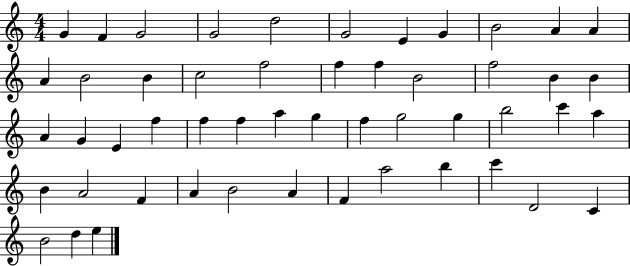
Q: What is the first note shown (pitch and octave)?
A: G4